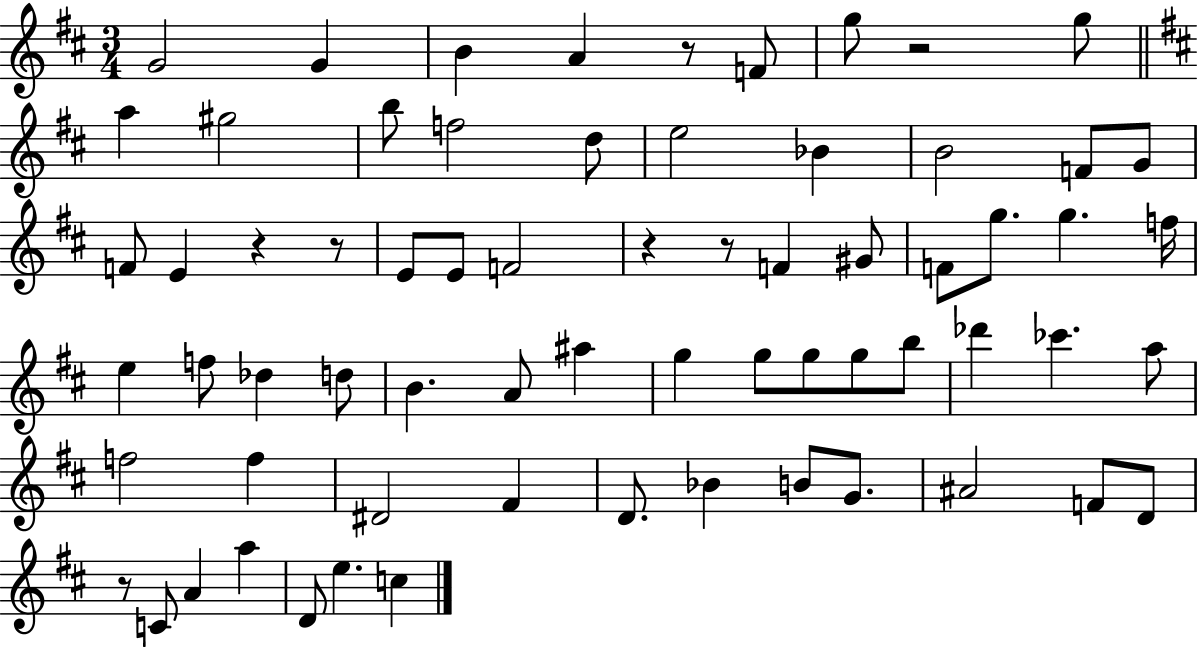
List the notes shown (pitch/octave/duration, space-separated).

G4/h G4/q B4/q A4/q R/e F4/e G5/e R/h G5/e A5/q G#5/h B5/e F5/h D5/e E5/h Bb4/q B4/h F4/e G4/e F4/e E4/q R/q R/e E4/e E4/e F4/h R/q R/e F4/q G#4/e F4/e G5/e. G5/q. F5/s E5/q F5/e Db5/q D5/e B4/q. A4/e A#5/q G5/q G5/e G5/e G5/e B5/e Db6/q Cb6/q. A5/e F5/h F5/q D#4/h F#4/q D4/e. Bb4/q B4/e G4/e. A#4/h F4/e D4/e R/e C4/e A4/q A5/q D4/e E5/q. C5/q